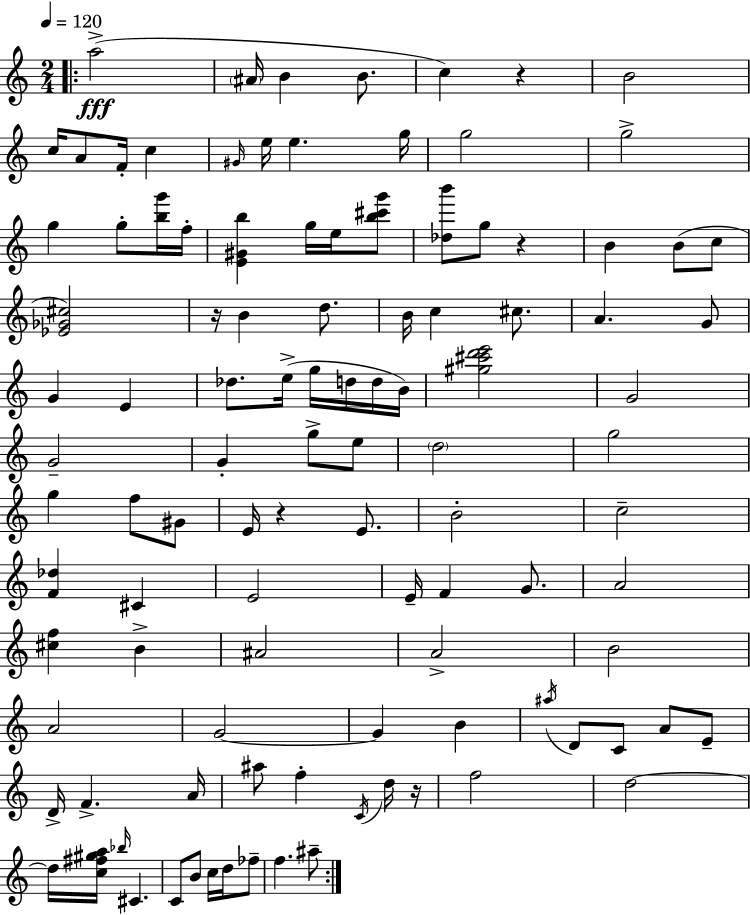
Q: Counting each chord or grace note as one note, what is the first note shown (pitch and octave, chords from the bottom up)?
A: A5